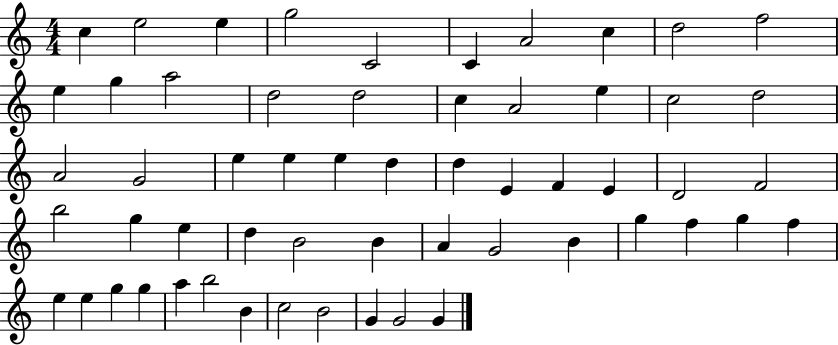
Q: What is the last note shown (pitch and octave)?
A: G4